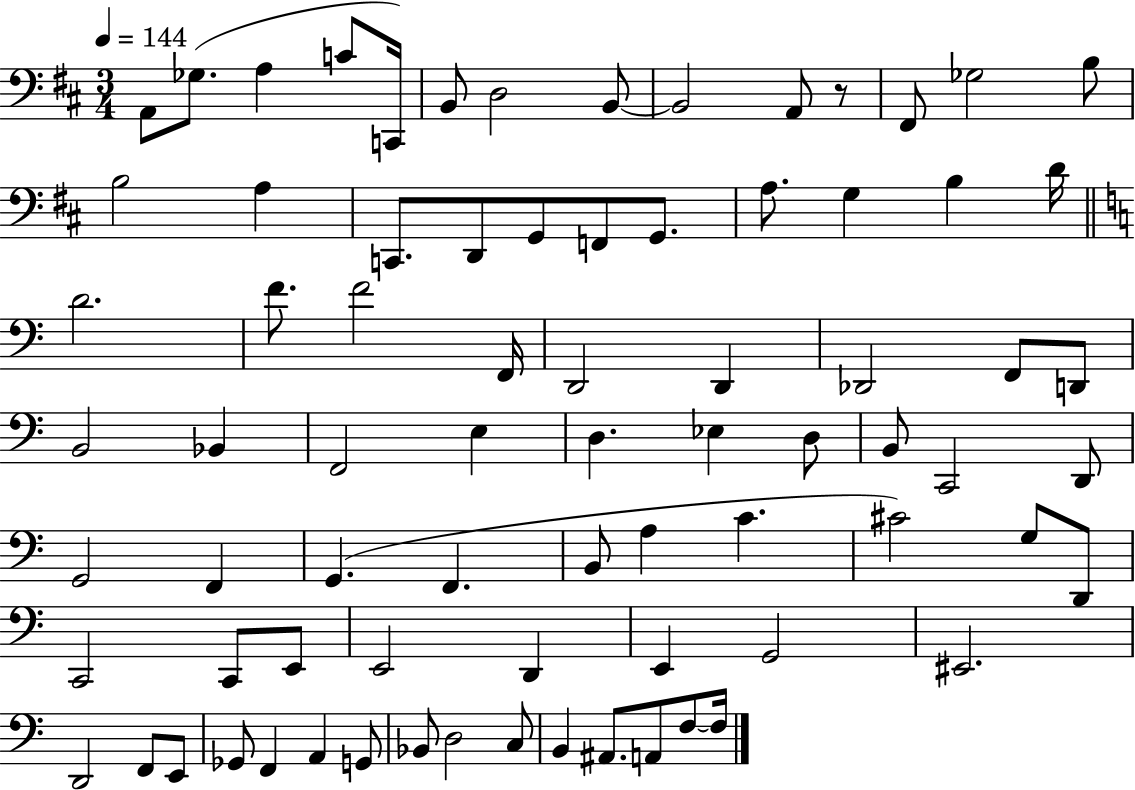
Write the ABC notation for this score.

X:1
T:
M:3/4
L:1/8
Q:1/4=144
K:D clef=bass
A,, (_G,3/2 A,2 =C =C,,/2) | B,, D,4 B,,- | B,,4 A,, z | F,, _G,4 B, |
B,4 A,2 | =C,,3/2 D,, G,, =F,, G,,3/2 | A,3/2 G,2 B,2 D/2 ||
K:C clef=bass
D6 | F3/2 F4 F,,/2 | D,,4 D,,2 | _D,,4 F,, =D,, |
B,,4 _B,,2 | F,,4 E,2 | D,3 _E,2 D, | B,, C,,4 D,, |
G,,4 F,,2 | (G,,3 F,,3 | B,, A,2 C3 | ^C4) G, D,, |
C,,4 C,, E,, | E,,4 D,,2 | E,,2 G,,4 | ^E,,6 |
D,,4 F,, E,, | _G,, F,,2 A,,2 =G,, | _B,, D,4 C, | B,,2 ^A,,3/2 =A,, F,- F,/2 |]